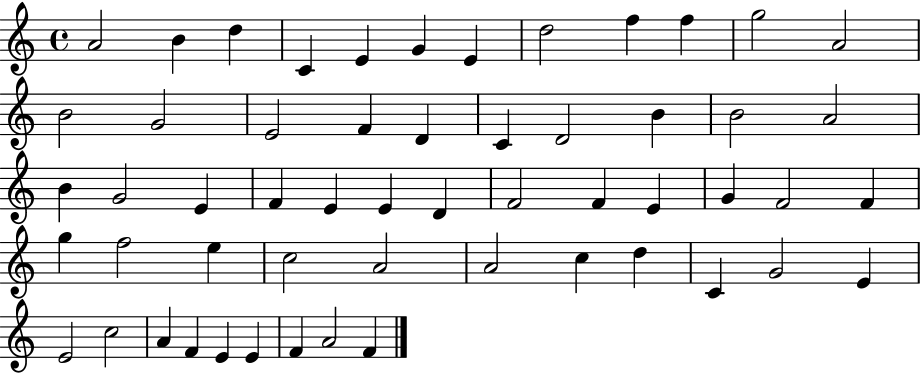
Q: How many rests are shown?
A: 0